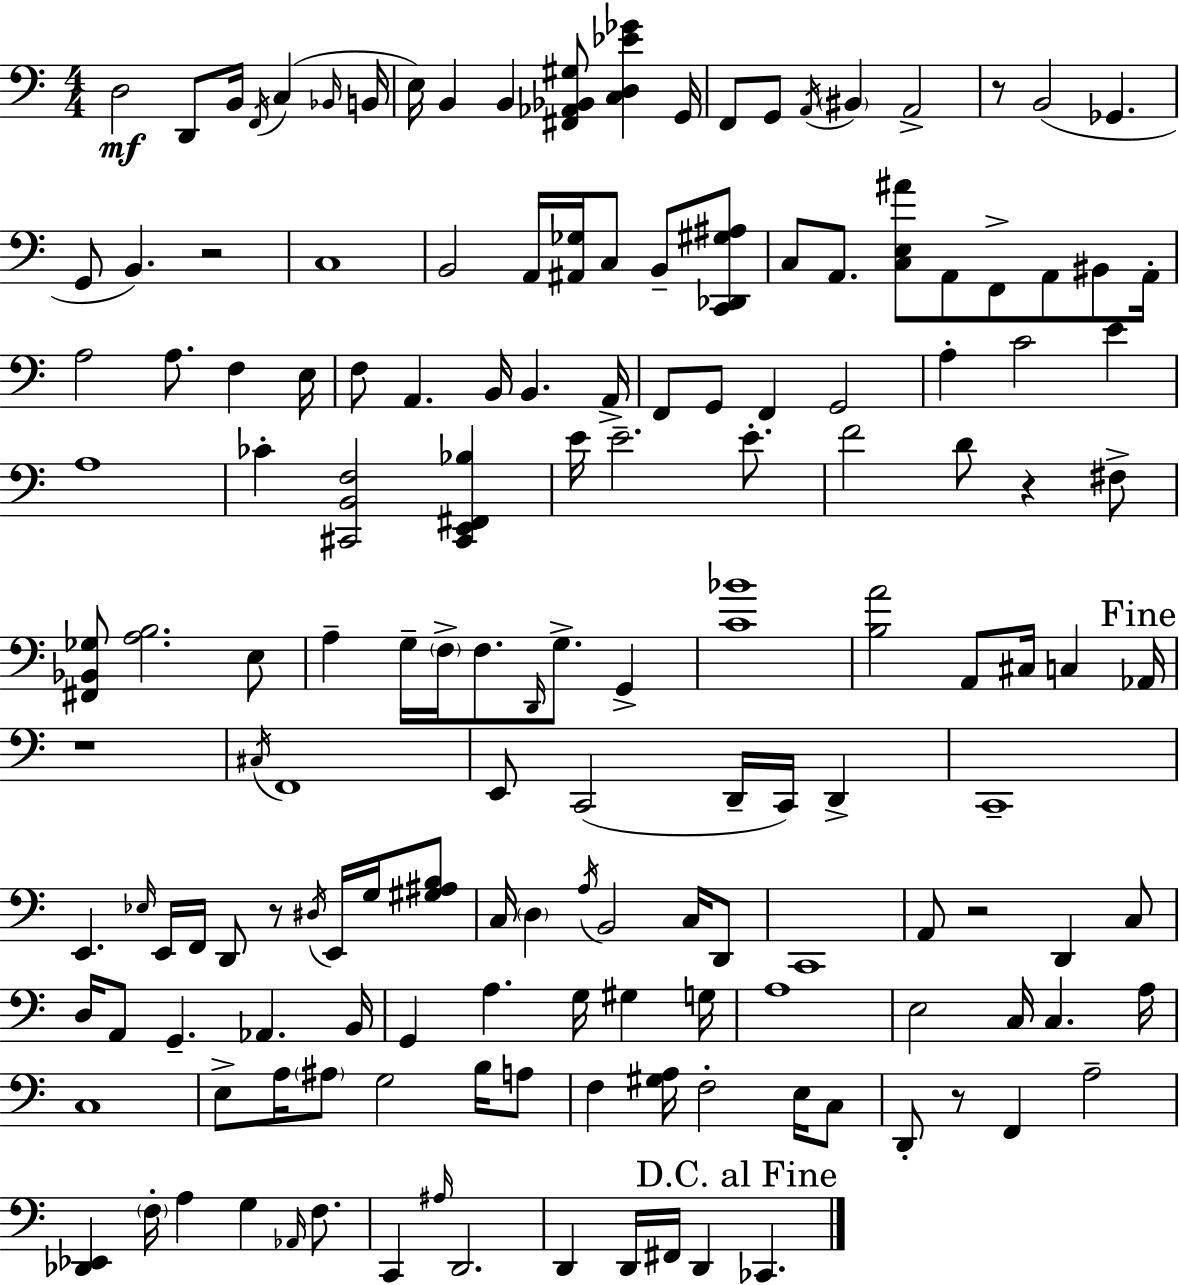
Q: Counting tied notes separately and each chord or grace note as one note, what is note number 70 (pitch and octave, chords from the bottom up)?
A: F3